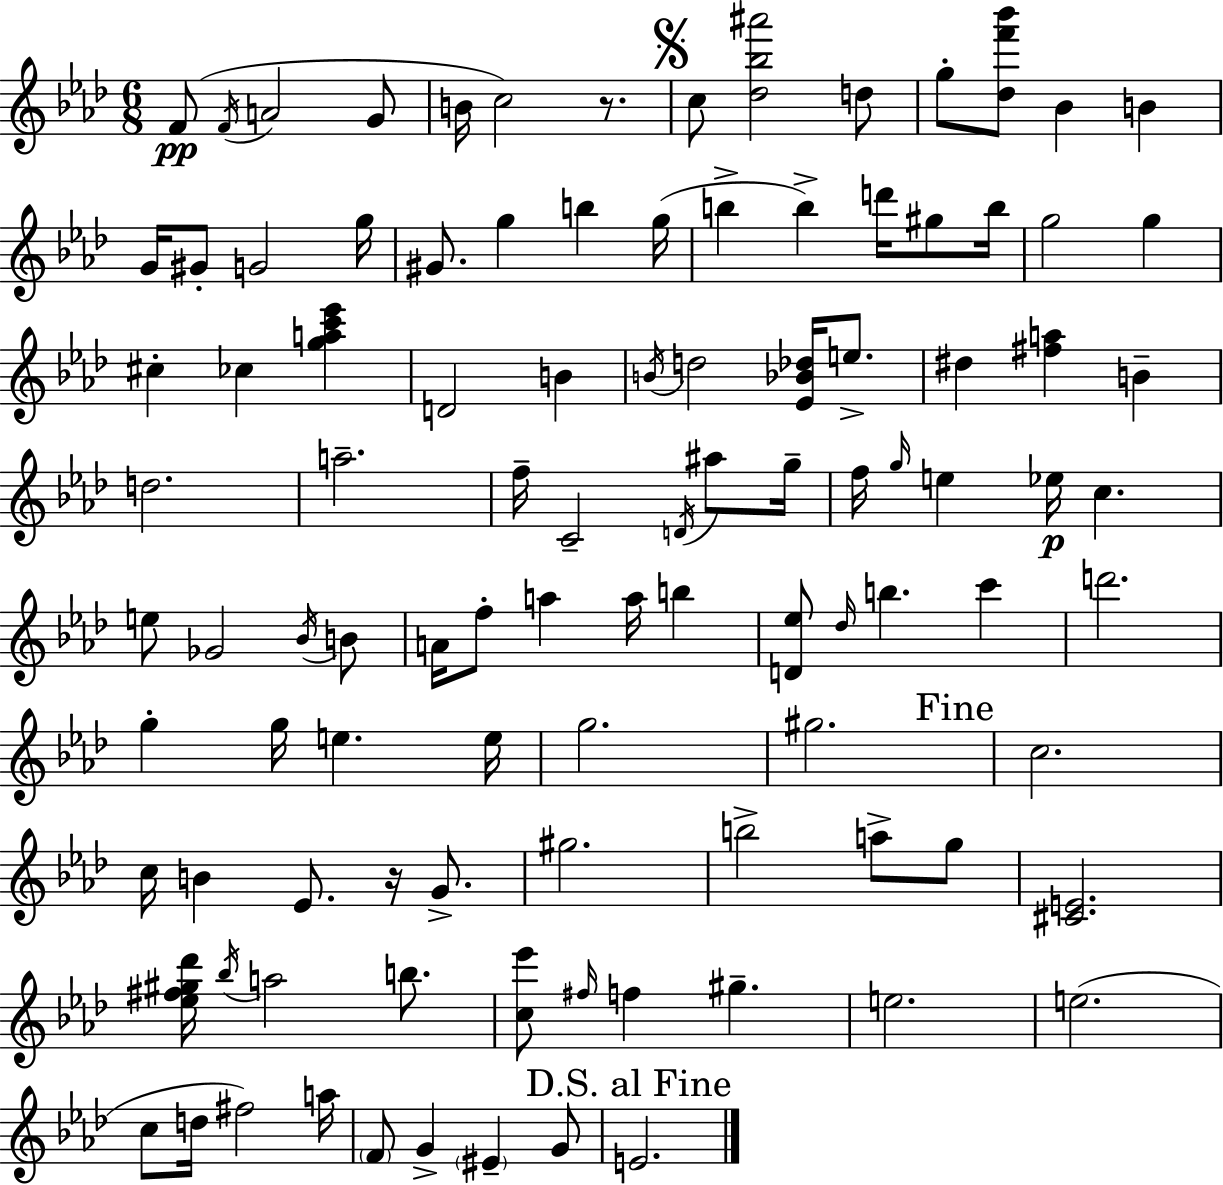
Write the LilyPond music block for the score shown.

{
  \clef treble
  \numericTimeSignature
  \time 6/8
  \key aes \major
  f'8(\pp \acciaccatura { f'16 } a'2 g'8 | b'16 c''2) r8. | \mark \markup { \musicglyph "scripts.segno" } c''8 <des'' bes'' ais'''>2 d''8 | g''8-. <des'' f''' bes'''>8 bes'4 b'4 | \break g'16 gis'8-. g'2 g''16 | gis'8. g''4 b''4 g''16( | b''4-> b''4->) d'''16 gis''8 b''16 | g''2 g''4 | \break cis''4-. ces''4 <g'' a'' c''' ees'''>4 | d'2 b'4 | \acciaccatura { b'16 } d''2 <ees' bes' des''>16 e''8.-> | dis''4 <fis'' a''>4 b'4-- | \break d''2. | a''2.-- | f''16-- c'2-- \acciaccatura { d'16 } ais''8 g''16-- | f''16 \grace { g''16 } e''4 ees''16\p c''4. | \break e''8 ges'2 \acciaccatura { bes'16 } b'8 | a'16 f''8-. a''4 a''16 b''4 | <d' ees''>8 \grace { des''16 } b''4. c'''4 | d'''2. | \break g''4-. g''16 e''4. e''16 | g''2. | gis''2. | \once \override Score.RehearsalMark.break-visibility = #begin-of-line-invisible \once \override Score.RehearsalMark.self-alignment-X = #RIGHT \mark "Fine" c''2. | \break c''16 b'4 ees'8. r16 g'8.-> | gis''2. | b''2-> a''8-> g''8 | <cis' e'>2. | \break <ees'' fis'' gis'' des'''>16 \acciaccatura { bes''16 } a''2 b''8. | <c'' ees'''>8 \grace { fis''16 } f''4 gis''4.-- | e''2. | e''2.( | \break c''8 d''16 fis''2) a''16 | \parenthesize f'8 g'4-> \parenthesize eis'4-- g'8 | e'2. | \once \override Score.RehearsalMark.break-visibility = #begin-of-line-invisible \once \override Score.RehearsalMark.self-alignment-X = #RIGHT \mark "D.S. al Fine" \bar "|."
}